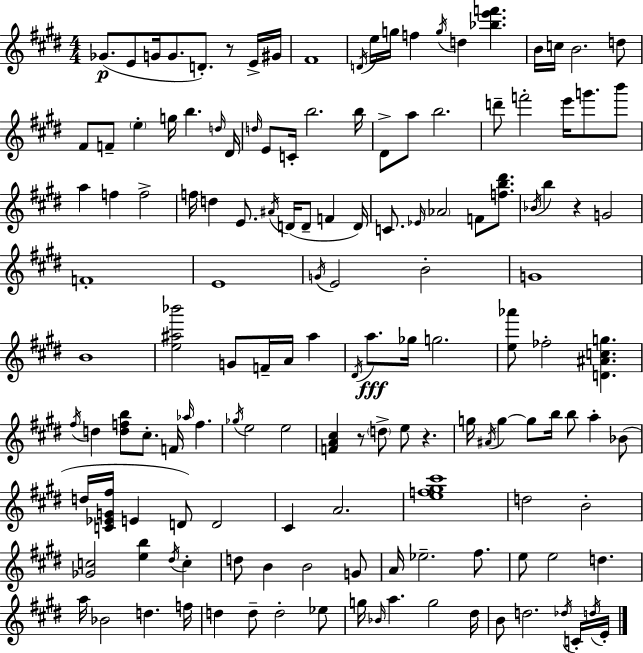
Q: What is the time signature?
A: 4/4